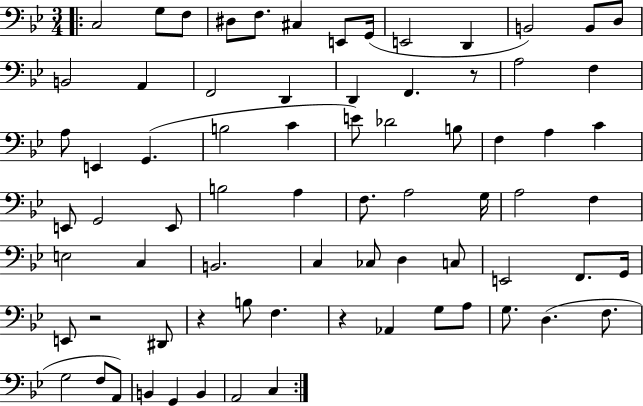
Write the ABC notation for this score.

X:1
T:
M:3/4
L:1/8
K:Bb clef=bass
|: C,4 G, F, | ^D, F,3/2 ^C,2 =E,, (G,,/2 | =E,,4 D,,2 | =B,,4) =B,, D, |
=B,,4 A,,2 | F,,4 D,,2 | D,,2 F,,3 z | A,4 F,2 |
A, =E,,2 (G,,3 | =B,4 C2 | =E) _D4 =B, | F,2 A,2 C2 |
=E,, G,,4 =E,, | =B,4 A,2 | F,3/2 A,4 G,/2 | A,4 F,2 |
=E,4 C,2 | =B,,6 | C,2 _C, D,2 =C, | =E,,4 F,,3/2 G,,/2 |
=E,, z4 ^D,, | z2 =B, F,3 | z2 _A,,2 G, =A, | G,3/2 (D,3 F,3/2 |
G,4 F, A,,) | =B,,2 G,,2 =B,,2 | A,,4 C,2 :|